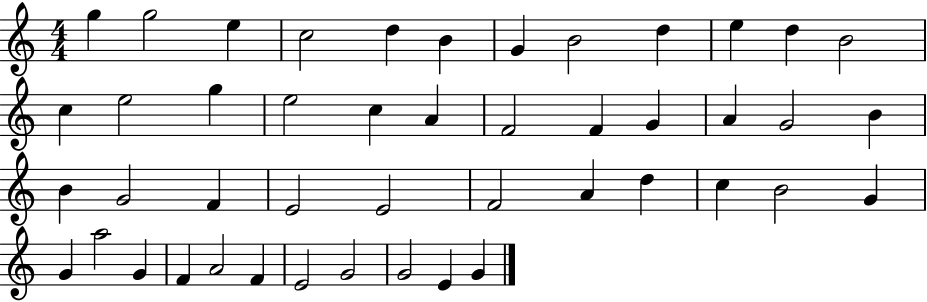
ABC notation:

X:1
T:
M:4/4
L:1/8
K:C
g2 g4 e2 | c4 d2 B2 | G2 B4 d2 | e2 d2 B4 |
c2 e4 g2 | e4 c2 A2 | F4 F2 G2 | A2 G4 B2 |
B2 G4 F2 | E4 E4 | F4 A2 d2 | c2 B4 G2 |
G2 a4 G2 | F2 A4 F2 | E4 G4 | G4 E2 G2 |]